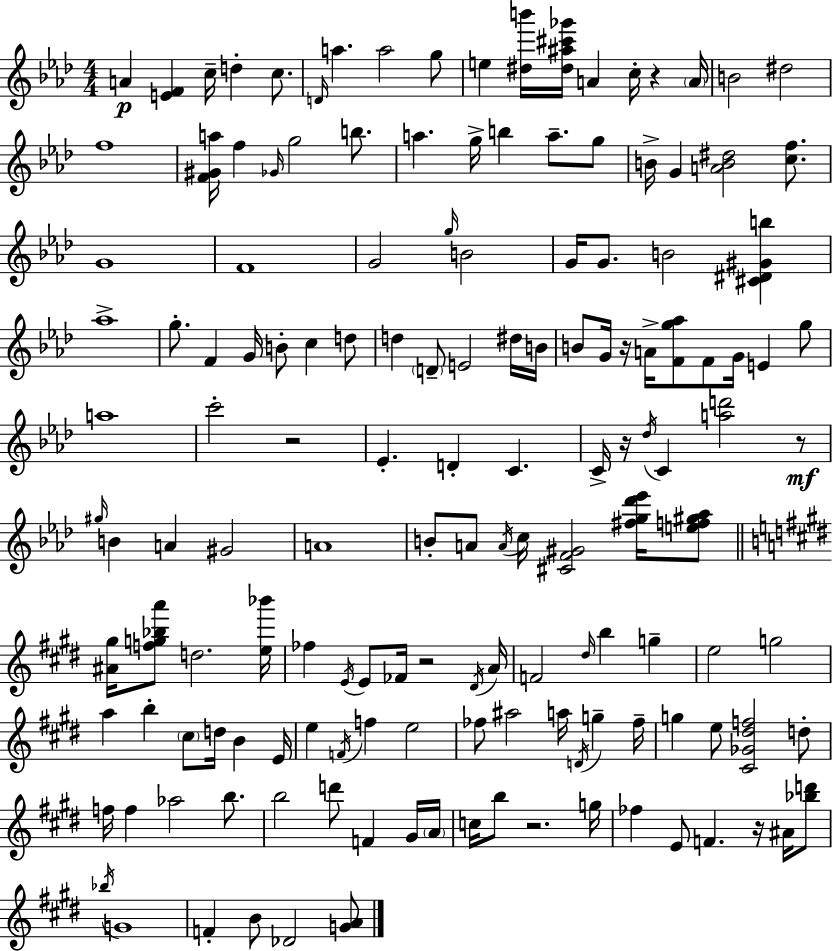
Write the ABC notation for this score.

X:1
T:
M:4/4
L:1/8
K:Ab
!p!=A2 [=EF]2 !tenuto!c/2 .=d2 c3/2 | {=D/2} =a3 =a4 g | =e2 [^d=b']/2 [^d^a^c'_g']/2 =A2 .=c/2 z2 =A/2 | =B4 ^d4 |
f8 | [F^G=a]/2 f2 {_G/2} =g4 =b3/2 | =a3 !accent!g/2 =b2 !tenuto!=a3/2 g | !accent!=B/2 G2 [=A=B^d]4 [cf]3/2 |
G8 | F8 | G4 {g/2} =B4 | G/2 G3/2 =B4 [^C^D^G=b]2 |
!accent!a8 | .g3/2 F2 G/2 .=B c2 =d | =d2 !tenuto!=D =E4 ^d/2 =B/2 | =B G/2 z/2 !accent!=A/2 [Fg_a] F G/2 =E2 g |
=a8 | .c'4 z4 | .E3 .=D2 C3 | !accent!C/2 z/2 {/d/2} C2 [=a=d']4 !mf!z |
{^g/2} =B2 =A2 ^G4 | =A8 | .=B =A {/=A/2} c/2 [^CF^G]4 [^f=gd'e']/2 [=e=f^g_a] ||
K:E
[^Ag]/2 [=f=g_b=a'] =d6 [e_b']/2 | _f2 {/E/2} E _F/2 z4 {/D/2} A/2 | =F4 {d/2} b2 !tenuto!=g2 | e4 =g4 |
a2 .b2 c =d/2 B2 E/2 | e2 {/=F/2} =f2 e4 | _f ^a4 =a/2 {/=D/2} !tenuto!=g2 !tenuto!_f/2 | =g2 e [C_Gd=f]4 .=d |
=f/2 =f2 _a4 b3/2 | b4 =d' =F2 G/2 A/2 | =c/2 b z6 =g/2 | _f2 E =F3 z/2 ^A/2 [_b=d'] |
{/_b/2} =G8 | .=F2 B _D4 [=GA] |]